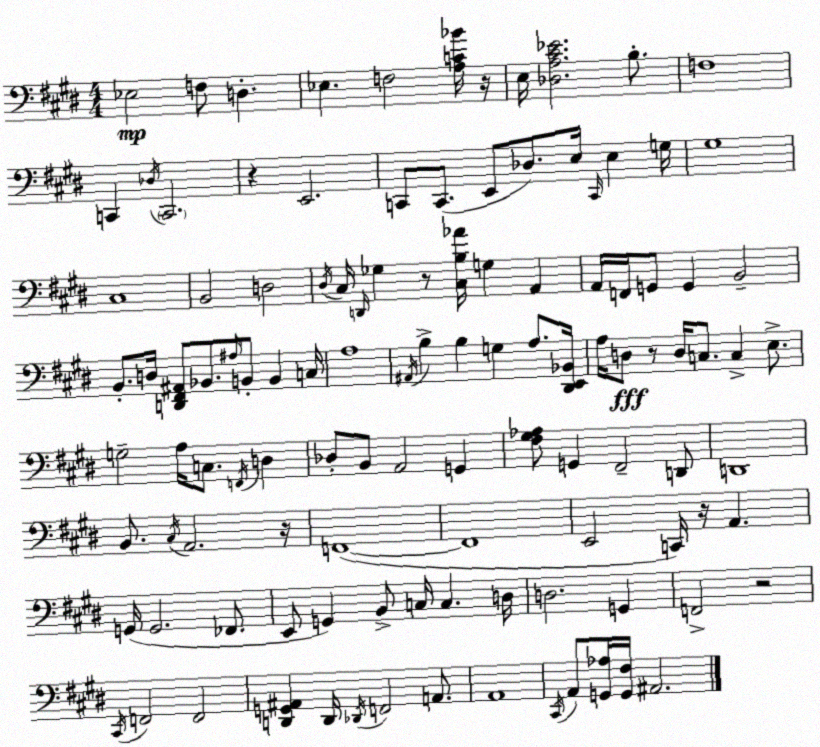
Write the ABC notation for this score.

X:1
T:
M:4/4
L:1/8
K:E clef=bass
!mp!_E,4 =F, .=D,3 | _E,3 =F,4 [A,=C_B]/2 z/2 | E,/2 [_D,A,C_E]6 .B,3/2 | =F,8 |
=C,,2 {/_D,/2} =C,,6 | z2 E,,6 | =C,, (=C,,3/2 E,, _D,3/2) E,/2 {=C,,/2} E,2 =G,/2 | G,8 |
C,8 | B,,4 =D,4 | {/D,/2} C,/2 {=D,,/2} _G,2 z [C,B,_A]/2 =G,2 =A,,2 | A,,/2 =F,,/2 =G,, =G,,2 !tenuto!B,,4 |
.B,,3/2 =D,/2 [=D,,F,,^A,,] _B,,3/2 {^A,/2} .=B,, =B,,2 =C,/2 | A,8 | {/^A,,/2} !accent!B,2 B,2 =G,2 =A,3/2 [D,,E,,_B,,]/2 | A,/2 !fff!=D, z =D,/2 =C,3/2 !accent!=C,2 !accent!E,3/2 |
!tenuto!=G,4 A,/2 =C,3/2 {/=F,,/2} =D,2 | ._D, B,, A,,4 =G,,2 | [F,G,_A,] =G,,2 !tenuto!F,,4 =D,, | =D,,8 |
B,,3/2 {/C,/2} A,,6 z/2 | (=F,,8- | =F,,8 | E,,4 =C,,/2) z/2 A,,3 |
(=G,,/2 =G,,6 _F,,3/2 | E,, =G,,2) !accent!B,, =C,/2 =C,3 =D,/2 | =D,6 =G,,2 | !accent!=F,,4 z4 |
{/C,,/2} =F,,4 =F,,4 | [=D,,=G,,^A,,]2 =D,,/2 {/_D,,/2} =F,,4 =A,,3/2 | A,,8 | {/C,,/2} A,, [=G,,_A,]/2 [=G,,F,]/2 ^A,,6 |]